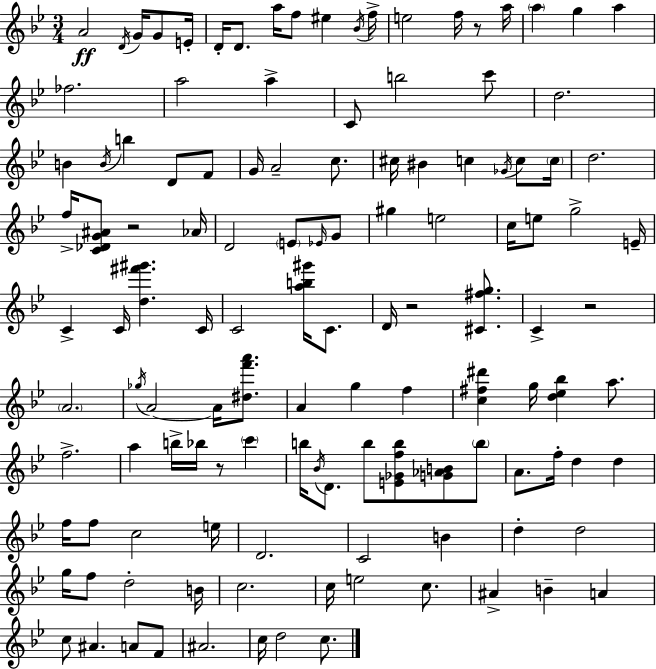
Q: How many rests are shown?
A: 5